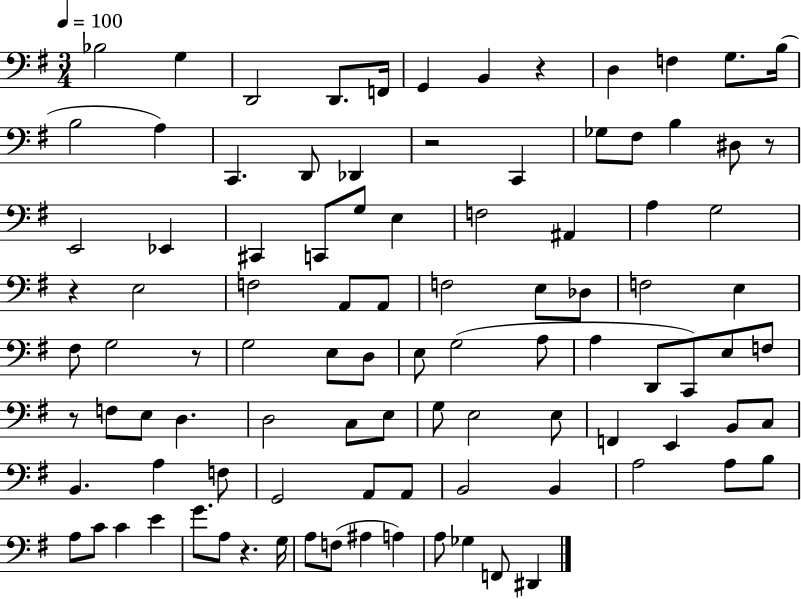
Bb3/h G3/q D2/h D2/e. F2/s G2/q B2/q R/q D3/q F3/q G3/e. B3/s B3/h A3/q C2/q. D2/e Db2/q R/h C2/q Gb3/e F#3/e B3/q D#3/e R/e E2/h Eb2/q C#2/q C2/e G3/e E3/q F3/h A#2/q A3/q G3/h R/q E3/h F3/h A2/e A2/e F3/h E3/e Db3/e F3/h E3/q F#3/e G3/h R/e G3/h E3/e D3/e E3/e G3/h A3/e A3/q D2/e C2/e E3/e F3/e R/e F3/e E3/e D3/q. D3/h C3/e E3/e G3/e E3/h E3/e F2/q E2/q B2/e C3/e B2/q. A3/q F3/e G2/h A2/e A2/e B2/h B2/q A3/h A3/e B3/e A3/e C4/e C4/q E4/q G4/e. A3/e R/q. G3/s A3/e F3/e A#3/q A3/q A3/e Gb3/q F2/e D#2/q